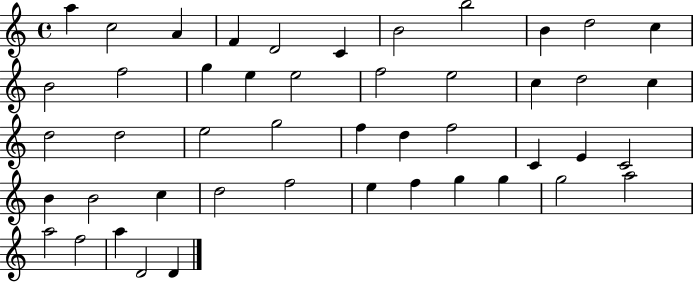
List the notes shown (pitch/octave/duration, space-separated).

A5/q C5/h A4/q F4/q D4/h C4/q B4/h B5/h B4/q D5/h C5/q B4/h F5/h G5/q E5/q E5/h F5/h E5/h C5/q D5/h C5/q D5/h D5/h E5/h G5/h F5/q D5/q F5/h C4/q E4/q C4/h B4/q B4/h C5/q D5/h F5/h E5/q F5/q G5/q G5/q G5/h A5/h A5/h F5/h A5/q D4/h D4/q